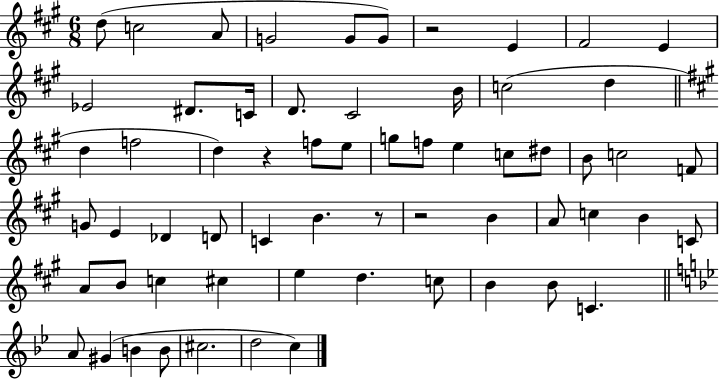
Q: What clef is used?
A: treble